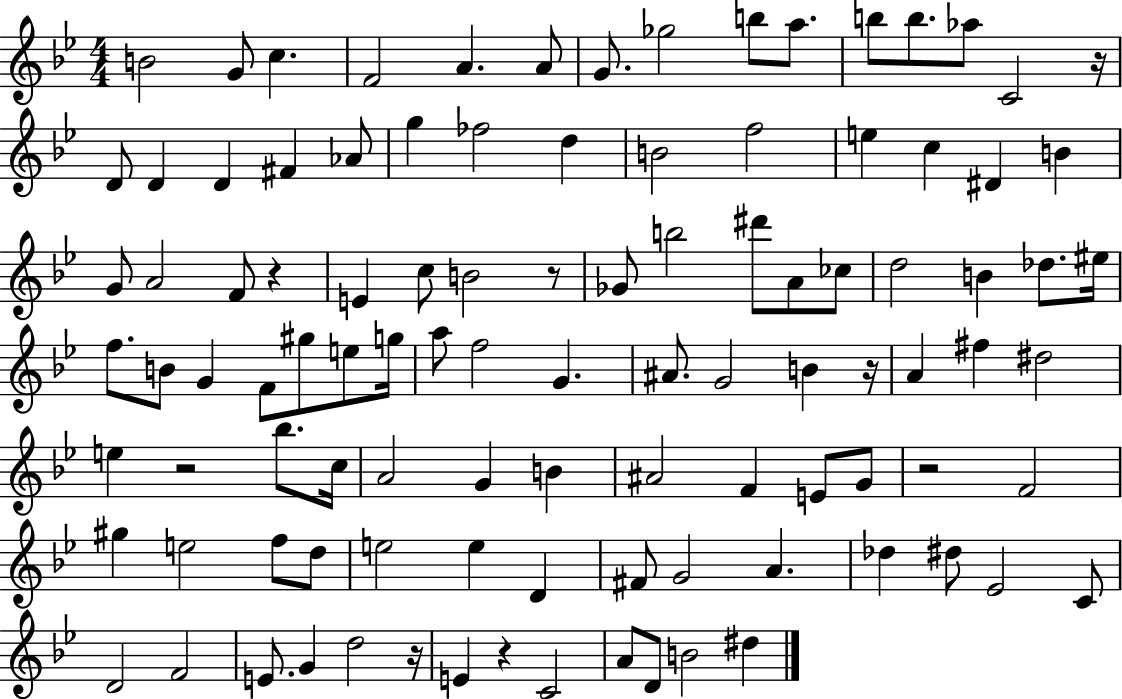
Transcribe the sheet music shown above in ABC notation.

X:1
T:
M:4/4
L:1/8
K:Bb
=B4 G c3 | F4 A3 A | G3/2 _g4 =b a3/2 | =b =b3/2 _a C4 z/2 |
D D2 D2 ^F2 _A | g2 _f4 d2 | =B4 f4 | =e2 c2 ^D2 =B2 |
G A4 F z2 | =E2 c =B4 z | _G =b4 ^d' A _c | d4 =B2 _d3/2 ^e/2 |
f3/2 =B G2 F ^g =e =g/2 | a f4 G3 | ^A3/2 G4 =B2 z/2 | A2 ^f2 ^d4 |
=e2 z4 b3/2 c/2 | A4 G2 =B2 | ^A4 F2 =E G | z4 F4 |
^g2 =e4 f d | =e4 =e2 D2 | ^F G4 A3 | _d2 ^d E4 C |
D4 F4 | =E3/2 G2 d4 z/2 | =E2 z2 C4 | A D =B4 ^d2 |]